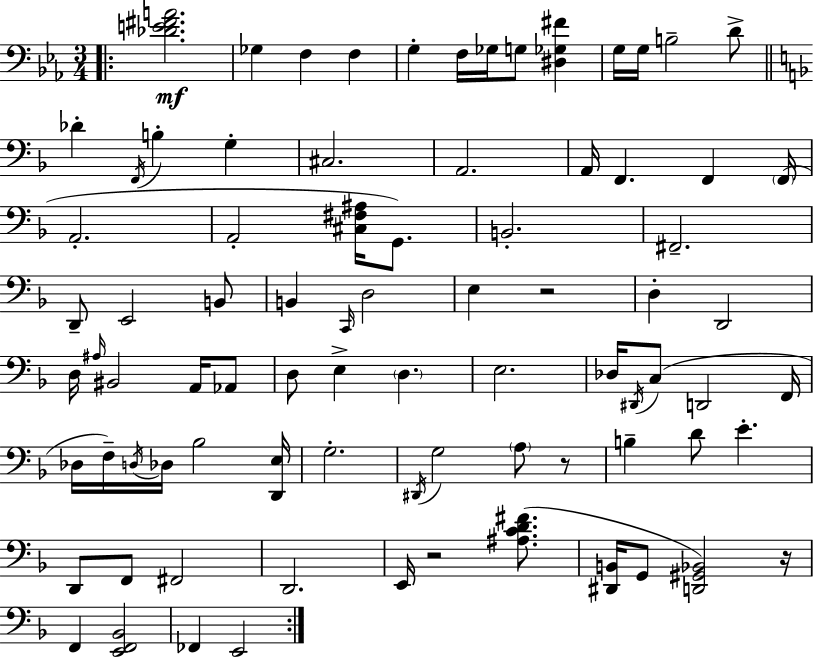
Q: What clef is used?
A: bass